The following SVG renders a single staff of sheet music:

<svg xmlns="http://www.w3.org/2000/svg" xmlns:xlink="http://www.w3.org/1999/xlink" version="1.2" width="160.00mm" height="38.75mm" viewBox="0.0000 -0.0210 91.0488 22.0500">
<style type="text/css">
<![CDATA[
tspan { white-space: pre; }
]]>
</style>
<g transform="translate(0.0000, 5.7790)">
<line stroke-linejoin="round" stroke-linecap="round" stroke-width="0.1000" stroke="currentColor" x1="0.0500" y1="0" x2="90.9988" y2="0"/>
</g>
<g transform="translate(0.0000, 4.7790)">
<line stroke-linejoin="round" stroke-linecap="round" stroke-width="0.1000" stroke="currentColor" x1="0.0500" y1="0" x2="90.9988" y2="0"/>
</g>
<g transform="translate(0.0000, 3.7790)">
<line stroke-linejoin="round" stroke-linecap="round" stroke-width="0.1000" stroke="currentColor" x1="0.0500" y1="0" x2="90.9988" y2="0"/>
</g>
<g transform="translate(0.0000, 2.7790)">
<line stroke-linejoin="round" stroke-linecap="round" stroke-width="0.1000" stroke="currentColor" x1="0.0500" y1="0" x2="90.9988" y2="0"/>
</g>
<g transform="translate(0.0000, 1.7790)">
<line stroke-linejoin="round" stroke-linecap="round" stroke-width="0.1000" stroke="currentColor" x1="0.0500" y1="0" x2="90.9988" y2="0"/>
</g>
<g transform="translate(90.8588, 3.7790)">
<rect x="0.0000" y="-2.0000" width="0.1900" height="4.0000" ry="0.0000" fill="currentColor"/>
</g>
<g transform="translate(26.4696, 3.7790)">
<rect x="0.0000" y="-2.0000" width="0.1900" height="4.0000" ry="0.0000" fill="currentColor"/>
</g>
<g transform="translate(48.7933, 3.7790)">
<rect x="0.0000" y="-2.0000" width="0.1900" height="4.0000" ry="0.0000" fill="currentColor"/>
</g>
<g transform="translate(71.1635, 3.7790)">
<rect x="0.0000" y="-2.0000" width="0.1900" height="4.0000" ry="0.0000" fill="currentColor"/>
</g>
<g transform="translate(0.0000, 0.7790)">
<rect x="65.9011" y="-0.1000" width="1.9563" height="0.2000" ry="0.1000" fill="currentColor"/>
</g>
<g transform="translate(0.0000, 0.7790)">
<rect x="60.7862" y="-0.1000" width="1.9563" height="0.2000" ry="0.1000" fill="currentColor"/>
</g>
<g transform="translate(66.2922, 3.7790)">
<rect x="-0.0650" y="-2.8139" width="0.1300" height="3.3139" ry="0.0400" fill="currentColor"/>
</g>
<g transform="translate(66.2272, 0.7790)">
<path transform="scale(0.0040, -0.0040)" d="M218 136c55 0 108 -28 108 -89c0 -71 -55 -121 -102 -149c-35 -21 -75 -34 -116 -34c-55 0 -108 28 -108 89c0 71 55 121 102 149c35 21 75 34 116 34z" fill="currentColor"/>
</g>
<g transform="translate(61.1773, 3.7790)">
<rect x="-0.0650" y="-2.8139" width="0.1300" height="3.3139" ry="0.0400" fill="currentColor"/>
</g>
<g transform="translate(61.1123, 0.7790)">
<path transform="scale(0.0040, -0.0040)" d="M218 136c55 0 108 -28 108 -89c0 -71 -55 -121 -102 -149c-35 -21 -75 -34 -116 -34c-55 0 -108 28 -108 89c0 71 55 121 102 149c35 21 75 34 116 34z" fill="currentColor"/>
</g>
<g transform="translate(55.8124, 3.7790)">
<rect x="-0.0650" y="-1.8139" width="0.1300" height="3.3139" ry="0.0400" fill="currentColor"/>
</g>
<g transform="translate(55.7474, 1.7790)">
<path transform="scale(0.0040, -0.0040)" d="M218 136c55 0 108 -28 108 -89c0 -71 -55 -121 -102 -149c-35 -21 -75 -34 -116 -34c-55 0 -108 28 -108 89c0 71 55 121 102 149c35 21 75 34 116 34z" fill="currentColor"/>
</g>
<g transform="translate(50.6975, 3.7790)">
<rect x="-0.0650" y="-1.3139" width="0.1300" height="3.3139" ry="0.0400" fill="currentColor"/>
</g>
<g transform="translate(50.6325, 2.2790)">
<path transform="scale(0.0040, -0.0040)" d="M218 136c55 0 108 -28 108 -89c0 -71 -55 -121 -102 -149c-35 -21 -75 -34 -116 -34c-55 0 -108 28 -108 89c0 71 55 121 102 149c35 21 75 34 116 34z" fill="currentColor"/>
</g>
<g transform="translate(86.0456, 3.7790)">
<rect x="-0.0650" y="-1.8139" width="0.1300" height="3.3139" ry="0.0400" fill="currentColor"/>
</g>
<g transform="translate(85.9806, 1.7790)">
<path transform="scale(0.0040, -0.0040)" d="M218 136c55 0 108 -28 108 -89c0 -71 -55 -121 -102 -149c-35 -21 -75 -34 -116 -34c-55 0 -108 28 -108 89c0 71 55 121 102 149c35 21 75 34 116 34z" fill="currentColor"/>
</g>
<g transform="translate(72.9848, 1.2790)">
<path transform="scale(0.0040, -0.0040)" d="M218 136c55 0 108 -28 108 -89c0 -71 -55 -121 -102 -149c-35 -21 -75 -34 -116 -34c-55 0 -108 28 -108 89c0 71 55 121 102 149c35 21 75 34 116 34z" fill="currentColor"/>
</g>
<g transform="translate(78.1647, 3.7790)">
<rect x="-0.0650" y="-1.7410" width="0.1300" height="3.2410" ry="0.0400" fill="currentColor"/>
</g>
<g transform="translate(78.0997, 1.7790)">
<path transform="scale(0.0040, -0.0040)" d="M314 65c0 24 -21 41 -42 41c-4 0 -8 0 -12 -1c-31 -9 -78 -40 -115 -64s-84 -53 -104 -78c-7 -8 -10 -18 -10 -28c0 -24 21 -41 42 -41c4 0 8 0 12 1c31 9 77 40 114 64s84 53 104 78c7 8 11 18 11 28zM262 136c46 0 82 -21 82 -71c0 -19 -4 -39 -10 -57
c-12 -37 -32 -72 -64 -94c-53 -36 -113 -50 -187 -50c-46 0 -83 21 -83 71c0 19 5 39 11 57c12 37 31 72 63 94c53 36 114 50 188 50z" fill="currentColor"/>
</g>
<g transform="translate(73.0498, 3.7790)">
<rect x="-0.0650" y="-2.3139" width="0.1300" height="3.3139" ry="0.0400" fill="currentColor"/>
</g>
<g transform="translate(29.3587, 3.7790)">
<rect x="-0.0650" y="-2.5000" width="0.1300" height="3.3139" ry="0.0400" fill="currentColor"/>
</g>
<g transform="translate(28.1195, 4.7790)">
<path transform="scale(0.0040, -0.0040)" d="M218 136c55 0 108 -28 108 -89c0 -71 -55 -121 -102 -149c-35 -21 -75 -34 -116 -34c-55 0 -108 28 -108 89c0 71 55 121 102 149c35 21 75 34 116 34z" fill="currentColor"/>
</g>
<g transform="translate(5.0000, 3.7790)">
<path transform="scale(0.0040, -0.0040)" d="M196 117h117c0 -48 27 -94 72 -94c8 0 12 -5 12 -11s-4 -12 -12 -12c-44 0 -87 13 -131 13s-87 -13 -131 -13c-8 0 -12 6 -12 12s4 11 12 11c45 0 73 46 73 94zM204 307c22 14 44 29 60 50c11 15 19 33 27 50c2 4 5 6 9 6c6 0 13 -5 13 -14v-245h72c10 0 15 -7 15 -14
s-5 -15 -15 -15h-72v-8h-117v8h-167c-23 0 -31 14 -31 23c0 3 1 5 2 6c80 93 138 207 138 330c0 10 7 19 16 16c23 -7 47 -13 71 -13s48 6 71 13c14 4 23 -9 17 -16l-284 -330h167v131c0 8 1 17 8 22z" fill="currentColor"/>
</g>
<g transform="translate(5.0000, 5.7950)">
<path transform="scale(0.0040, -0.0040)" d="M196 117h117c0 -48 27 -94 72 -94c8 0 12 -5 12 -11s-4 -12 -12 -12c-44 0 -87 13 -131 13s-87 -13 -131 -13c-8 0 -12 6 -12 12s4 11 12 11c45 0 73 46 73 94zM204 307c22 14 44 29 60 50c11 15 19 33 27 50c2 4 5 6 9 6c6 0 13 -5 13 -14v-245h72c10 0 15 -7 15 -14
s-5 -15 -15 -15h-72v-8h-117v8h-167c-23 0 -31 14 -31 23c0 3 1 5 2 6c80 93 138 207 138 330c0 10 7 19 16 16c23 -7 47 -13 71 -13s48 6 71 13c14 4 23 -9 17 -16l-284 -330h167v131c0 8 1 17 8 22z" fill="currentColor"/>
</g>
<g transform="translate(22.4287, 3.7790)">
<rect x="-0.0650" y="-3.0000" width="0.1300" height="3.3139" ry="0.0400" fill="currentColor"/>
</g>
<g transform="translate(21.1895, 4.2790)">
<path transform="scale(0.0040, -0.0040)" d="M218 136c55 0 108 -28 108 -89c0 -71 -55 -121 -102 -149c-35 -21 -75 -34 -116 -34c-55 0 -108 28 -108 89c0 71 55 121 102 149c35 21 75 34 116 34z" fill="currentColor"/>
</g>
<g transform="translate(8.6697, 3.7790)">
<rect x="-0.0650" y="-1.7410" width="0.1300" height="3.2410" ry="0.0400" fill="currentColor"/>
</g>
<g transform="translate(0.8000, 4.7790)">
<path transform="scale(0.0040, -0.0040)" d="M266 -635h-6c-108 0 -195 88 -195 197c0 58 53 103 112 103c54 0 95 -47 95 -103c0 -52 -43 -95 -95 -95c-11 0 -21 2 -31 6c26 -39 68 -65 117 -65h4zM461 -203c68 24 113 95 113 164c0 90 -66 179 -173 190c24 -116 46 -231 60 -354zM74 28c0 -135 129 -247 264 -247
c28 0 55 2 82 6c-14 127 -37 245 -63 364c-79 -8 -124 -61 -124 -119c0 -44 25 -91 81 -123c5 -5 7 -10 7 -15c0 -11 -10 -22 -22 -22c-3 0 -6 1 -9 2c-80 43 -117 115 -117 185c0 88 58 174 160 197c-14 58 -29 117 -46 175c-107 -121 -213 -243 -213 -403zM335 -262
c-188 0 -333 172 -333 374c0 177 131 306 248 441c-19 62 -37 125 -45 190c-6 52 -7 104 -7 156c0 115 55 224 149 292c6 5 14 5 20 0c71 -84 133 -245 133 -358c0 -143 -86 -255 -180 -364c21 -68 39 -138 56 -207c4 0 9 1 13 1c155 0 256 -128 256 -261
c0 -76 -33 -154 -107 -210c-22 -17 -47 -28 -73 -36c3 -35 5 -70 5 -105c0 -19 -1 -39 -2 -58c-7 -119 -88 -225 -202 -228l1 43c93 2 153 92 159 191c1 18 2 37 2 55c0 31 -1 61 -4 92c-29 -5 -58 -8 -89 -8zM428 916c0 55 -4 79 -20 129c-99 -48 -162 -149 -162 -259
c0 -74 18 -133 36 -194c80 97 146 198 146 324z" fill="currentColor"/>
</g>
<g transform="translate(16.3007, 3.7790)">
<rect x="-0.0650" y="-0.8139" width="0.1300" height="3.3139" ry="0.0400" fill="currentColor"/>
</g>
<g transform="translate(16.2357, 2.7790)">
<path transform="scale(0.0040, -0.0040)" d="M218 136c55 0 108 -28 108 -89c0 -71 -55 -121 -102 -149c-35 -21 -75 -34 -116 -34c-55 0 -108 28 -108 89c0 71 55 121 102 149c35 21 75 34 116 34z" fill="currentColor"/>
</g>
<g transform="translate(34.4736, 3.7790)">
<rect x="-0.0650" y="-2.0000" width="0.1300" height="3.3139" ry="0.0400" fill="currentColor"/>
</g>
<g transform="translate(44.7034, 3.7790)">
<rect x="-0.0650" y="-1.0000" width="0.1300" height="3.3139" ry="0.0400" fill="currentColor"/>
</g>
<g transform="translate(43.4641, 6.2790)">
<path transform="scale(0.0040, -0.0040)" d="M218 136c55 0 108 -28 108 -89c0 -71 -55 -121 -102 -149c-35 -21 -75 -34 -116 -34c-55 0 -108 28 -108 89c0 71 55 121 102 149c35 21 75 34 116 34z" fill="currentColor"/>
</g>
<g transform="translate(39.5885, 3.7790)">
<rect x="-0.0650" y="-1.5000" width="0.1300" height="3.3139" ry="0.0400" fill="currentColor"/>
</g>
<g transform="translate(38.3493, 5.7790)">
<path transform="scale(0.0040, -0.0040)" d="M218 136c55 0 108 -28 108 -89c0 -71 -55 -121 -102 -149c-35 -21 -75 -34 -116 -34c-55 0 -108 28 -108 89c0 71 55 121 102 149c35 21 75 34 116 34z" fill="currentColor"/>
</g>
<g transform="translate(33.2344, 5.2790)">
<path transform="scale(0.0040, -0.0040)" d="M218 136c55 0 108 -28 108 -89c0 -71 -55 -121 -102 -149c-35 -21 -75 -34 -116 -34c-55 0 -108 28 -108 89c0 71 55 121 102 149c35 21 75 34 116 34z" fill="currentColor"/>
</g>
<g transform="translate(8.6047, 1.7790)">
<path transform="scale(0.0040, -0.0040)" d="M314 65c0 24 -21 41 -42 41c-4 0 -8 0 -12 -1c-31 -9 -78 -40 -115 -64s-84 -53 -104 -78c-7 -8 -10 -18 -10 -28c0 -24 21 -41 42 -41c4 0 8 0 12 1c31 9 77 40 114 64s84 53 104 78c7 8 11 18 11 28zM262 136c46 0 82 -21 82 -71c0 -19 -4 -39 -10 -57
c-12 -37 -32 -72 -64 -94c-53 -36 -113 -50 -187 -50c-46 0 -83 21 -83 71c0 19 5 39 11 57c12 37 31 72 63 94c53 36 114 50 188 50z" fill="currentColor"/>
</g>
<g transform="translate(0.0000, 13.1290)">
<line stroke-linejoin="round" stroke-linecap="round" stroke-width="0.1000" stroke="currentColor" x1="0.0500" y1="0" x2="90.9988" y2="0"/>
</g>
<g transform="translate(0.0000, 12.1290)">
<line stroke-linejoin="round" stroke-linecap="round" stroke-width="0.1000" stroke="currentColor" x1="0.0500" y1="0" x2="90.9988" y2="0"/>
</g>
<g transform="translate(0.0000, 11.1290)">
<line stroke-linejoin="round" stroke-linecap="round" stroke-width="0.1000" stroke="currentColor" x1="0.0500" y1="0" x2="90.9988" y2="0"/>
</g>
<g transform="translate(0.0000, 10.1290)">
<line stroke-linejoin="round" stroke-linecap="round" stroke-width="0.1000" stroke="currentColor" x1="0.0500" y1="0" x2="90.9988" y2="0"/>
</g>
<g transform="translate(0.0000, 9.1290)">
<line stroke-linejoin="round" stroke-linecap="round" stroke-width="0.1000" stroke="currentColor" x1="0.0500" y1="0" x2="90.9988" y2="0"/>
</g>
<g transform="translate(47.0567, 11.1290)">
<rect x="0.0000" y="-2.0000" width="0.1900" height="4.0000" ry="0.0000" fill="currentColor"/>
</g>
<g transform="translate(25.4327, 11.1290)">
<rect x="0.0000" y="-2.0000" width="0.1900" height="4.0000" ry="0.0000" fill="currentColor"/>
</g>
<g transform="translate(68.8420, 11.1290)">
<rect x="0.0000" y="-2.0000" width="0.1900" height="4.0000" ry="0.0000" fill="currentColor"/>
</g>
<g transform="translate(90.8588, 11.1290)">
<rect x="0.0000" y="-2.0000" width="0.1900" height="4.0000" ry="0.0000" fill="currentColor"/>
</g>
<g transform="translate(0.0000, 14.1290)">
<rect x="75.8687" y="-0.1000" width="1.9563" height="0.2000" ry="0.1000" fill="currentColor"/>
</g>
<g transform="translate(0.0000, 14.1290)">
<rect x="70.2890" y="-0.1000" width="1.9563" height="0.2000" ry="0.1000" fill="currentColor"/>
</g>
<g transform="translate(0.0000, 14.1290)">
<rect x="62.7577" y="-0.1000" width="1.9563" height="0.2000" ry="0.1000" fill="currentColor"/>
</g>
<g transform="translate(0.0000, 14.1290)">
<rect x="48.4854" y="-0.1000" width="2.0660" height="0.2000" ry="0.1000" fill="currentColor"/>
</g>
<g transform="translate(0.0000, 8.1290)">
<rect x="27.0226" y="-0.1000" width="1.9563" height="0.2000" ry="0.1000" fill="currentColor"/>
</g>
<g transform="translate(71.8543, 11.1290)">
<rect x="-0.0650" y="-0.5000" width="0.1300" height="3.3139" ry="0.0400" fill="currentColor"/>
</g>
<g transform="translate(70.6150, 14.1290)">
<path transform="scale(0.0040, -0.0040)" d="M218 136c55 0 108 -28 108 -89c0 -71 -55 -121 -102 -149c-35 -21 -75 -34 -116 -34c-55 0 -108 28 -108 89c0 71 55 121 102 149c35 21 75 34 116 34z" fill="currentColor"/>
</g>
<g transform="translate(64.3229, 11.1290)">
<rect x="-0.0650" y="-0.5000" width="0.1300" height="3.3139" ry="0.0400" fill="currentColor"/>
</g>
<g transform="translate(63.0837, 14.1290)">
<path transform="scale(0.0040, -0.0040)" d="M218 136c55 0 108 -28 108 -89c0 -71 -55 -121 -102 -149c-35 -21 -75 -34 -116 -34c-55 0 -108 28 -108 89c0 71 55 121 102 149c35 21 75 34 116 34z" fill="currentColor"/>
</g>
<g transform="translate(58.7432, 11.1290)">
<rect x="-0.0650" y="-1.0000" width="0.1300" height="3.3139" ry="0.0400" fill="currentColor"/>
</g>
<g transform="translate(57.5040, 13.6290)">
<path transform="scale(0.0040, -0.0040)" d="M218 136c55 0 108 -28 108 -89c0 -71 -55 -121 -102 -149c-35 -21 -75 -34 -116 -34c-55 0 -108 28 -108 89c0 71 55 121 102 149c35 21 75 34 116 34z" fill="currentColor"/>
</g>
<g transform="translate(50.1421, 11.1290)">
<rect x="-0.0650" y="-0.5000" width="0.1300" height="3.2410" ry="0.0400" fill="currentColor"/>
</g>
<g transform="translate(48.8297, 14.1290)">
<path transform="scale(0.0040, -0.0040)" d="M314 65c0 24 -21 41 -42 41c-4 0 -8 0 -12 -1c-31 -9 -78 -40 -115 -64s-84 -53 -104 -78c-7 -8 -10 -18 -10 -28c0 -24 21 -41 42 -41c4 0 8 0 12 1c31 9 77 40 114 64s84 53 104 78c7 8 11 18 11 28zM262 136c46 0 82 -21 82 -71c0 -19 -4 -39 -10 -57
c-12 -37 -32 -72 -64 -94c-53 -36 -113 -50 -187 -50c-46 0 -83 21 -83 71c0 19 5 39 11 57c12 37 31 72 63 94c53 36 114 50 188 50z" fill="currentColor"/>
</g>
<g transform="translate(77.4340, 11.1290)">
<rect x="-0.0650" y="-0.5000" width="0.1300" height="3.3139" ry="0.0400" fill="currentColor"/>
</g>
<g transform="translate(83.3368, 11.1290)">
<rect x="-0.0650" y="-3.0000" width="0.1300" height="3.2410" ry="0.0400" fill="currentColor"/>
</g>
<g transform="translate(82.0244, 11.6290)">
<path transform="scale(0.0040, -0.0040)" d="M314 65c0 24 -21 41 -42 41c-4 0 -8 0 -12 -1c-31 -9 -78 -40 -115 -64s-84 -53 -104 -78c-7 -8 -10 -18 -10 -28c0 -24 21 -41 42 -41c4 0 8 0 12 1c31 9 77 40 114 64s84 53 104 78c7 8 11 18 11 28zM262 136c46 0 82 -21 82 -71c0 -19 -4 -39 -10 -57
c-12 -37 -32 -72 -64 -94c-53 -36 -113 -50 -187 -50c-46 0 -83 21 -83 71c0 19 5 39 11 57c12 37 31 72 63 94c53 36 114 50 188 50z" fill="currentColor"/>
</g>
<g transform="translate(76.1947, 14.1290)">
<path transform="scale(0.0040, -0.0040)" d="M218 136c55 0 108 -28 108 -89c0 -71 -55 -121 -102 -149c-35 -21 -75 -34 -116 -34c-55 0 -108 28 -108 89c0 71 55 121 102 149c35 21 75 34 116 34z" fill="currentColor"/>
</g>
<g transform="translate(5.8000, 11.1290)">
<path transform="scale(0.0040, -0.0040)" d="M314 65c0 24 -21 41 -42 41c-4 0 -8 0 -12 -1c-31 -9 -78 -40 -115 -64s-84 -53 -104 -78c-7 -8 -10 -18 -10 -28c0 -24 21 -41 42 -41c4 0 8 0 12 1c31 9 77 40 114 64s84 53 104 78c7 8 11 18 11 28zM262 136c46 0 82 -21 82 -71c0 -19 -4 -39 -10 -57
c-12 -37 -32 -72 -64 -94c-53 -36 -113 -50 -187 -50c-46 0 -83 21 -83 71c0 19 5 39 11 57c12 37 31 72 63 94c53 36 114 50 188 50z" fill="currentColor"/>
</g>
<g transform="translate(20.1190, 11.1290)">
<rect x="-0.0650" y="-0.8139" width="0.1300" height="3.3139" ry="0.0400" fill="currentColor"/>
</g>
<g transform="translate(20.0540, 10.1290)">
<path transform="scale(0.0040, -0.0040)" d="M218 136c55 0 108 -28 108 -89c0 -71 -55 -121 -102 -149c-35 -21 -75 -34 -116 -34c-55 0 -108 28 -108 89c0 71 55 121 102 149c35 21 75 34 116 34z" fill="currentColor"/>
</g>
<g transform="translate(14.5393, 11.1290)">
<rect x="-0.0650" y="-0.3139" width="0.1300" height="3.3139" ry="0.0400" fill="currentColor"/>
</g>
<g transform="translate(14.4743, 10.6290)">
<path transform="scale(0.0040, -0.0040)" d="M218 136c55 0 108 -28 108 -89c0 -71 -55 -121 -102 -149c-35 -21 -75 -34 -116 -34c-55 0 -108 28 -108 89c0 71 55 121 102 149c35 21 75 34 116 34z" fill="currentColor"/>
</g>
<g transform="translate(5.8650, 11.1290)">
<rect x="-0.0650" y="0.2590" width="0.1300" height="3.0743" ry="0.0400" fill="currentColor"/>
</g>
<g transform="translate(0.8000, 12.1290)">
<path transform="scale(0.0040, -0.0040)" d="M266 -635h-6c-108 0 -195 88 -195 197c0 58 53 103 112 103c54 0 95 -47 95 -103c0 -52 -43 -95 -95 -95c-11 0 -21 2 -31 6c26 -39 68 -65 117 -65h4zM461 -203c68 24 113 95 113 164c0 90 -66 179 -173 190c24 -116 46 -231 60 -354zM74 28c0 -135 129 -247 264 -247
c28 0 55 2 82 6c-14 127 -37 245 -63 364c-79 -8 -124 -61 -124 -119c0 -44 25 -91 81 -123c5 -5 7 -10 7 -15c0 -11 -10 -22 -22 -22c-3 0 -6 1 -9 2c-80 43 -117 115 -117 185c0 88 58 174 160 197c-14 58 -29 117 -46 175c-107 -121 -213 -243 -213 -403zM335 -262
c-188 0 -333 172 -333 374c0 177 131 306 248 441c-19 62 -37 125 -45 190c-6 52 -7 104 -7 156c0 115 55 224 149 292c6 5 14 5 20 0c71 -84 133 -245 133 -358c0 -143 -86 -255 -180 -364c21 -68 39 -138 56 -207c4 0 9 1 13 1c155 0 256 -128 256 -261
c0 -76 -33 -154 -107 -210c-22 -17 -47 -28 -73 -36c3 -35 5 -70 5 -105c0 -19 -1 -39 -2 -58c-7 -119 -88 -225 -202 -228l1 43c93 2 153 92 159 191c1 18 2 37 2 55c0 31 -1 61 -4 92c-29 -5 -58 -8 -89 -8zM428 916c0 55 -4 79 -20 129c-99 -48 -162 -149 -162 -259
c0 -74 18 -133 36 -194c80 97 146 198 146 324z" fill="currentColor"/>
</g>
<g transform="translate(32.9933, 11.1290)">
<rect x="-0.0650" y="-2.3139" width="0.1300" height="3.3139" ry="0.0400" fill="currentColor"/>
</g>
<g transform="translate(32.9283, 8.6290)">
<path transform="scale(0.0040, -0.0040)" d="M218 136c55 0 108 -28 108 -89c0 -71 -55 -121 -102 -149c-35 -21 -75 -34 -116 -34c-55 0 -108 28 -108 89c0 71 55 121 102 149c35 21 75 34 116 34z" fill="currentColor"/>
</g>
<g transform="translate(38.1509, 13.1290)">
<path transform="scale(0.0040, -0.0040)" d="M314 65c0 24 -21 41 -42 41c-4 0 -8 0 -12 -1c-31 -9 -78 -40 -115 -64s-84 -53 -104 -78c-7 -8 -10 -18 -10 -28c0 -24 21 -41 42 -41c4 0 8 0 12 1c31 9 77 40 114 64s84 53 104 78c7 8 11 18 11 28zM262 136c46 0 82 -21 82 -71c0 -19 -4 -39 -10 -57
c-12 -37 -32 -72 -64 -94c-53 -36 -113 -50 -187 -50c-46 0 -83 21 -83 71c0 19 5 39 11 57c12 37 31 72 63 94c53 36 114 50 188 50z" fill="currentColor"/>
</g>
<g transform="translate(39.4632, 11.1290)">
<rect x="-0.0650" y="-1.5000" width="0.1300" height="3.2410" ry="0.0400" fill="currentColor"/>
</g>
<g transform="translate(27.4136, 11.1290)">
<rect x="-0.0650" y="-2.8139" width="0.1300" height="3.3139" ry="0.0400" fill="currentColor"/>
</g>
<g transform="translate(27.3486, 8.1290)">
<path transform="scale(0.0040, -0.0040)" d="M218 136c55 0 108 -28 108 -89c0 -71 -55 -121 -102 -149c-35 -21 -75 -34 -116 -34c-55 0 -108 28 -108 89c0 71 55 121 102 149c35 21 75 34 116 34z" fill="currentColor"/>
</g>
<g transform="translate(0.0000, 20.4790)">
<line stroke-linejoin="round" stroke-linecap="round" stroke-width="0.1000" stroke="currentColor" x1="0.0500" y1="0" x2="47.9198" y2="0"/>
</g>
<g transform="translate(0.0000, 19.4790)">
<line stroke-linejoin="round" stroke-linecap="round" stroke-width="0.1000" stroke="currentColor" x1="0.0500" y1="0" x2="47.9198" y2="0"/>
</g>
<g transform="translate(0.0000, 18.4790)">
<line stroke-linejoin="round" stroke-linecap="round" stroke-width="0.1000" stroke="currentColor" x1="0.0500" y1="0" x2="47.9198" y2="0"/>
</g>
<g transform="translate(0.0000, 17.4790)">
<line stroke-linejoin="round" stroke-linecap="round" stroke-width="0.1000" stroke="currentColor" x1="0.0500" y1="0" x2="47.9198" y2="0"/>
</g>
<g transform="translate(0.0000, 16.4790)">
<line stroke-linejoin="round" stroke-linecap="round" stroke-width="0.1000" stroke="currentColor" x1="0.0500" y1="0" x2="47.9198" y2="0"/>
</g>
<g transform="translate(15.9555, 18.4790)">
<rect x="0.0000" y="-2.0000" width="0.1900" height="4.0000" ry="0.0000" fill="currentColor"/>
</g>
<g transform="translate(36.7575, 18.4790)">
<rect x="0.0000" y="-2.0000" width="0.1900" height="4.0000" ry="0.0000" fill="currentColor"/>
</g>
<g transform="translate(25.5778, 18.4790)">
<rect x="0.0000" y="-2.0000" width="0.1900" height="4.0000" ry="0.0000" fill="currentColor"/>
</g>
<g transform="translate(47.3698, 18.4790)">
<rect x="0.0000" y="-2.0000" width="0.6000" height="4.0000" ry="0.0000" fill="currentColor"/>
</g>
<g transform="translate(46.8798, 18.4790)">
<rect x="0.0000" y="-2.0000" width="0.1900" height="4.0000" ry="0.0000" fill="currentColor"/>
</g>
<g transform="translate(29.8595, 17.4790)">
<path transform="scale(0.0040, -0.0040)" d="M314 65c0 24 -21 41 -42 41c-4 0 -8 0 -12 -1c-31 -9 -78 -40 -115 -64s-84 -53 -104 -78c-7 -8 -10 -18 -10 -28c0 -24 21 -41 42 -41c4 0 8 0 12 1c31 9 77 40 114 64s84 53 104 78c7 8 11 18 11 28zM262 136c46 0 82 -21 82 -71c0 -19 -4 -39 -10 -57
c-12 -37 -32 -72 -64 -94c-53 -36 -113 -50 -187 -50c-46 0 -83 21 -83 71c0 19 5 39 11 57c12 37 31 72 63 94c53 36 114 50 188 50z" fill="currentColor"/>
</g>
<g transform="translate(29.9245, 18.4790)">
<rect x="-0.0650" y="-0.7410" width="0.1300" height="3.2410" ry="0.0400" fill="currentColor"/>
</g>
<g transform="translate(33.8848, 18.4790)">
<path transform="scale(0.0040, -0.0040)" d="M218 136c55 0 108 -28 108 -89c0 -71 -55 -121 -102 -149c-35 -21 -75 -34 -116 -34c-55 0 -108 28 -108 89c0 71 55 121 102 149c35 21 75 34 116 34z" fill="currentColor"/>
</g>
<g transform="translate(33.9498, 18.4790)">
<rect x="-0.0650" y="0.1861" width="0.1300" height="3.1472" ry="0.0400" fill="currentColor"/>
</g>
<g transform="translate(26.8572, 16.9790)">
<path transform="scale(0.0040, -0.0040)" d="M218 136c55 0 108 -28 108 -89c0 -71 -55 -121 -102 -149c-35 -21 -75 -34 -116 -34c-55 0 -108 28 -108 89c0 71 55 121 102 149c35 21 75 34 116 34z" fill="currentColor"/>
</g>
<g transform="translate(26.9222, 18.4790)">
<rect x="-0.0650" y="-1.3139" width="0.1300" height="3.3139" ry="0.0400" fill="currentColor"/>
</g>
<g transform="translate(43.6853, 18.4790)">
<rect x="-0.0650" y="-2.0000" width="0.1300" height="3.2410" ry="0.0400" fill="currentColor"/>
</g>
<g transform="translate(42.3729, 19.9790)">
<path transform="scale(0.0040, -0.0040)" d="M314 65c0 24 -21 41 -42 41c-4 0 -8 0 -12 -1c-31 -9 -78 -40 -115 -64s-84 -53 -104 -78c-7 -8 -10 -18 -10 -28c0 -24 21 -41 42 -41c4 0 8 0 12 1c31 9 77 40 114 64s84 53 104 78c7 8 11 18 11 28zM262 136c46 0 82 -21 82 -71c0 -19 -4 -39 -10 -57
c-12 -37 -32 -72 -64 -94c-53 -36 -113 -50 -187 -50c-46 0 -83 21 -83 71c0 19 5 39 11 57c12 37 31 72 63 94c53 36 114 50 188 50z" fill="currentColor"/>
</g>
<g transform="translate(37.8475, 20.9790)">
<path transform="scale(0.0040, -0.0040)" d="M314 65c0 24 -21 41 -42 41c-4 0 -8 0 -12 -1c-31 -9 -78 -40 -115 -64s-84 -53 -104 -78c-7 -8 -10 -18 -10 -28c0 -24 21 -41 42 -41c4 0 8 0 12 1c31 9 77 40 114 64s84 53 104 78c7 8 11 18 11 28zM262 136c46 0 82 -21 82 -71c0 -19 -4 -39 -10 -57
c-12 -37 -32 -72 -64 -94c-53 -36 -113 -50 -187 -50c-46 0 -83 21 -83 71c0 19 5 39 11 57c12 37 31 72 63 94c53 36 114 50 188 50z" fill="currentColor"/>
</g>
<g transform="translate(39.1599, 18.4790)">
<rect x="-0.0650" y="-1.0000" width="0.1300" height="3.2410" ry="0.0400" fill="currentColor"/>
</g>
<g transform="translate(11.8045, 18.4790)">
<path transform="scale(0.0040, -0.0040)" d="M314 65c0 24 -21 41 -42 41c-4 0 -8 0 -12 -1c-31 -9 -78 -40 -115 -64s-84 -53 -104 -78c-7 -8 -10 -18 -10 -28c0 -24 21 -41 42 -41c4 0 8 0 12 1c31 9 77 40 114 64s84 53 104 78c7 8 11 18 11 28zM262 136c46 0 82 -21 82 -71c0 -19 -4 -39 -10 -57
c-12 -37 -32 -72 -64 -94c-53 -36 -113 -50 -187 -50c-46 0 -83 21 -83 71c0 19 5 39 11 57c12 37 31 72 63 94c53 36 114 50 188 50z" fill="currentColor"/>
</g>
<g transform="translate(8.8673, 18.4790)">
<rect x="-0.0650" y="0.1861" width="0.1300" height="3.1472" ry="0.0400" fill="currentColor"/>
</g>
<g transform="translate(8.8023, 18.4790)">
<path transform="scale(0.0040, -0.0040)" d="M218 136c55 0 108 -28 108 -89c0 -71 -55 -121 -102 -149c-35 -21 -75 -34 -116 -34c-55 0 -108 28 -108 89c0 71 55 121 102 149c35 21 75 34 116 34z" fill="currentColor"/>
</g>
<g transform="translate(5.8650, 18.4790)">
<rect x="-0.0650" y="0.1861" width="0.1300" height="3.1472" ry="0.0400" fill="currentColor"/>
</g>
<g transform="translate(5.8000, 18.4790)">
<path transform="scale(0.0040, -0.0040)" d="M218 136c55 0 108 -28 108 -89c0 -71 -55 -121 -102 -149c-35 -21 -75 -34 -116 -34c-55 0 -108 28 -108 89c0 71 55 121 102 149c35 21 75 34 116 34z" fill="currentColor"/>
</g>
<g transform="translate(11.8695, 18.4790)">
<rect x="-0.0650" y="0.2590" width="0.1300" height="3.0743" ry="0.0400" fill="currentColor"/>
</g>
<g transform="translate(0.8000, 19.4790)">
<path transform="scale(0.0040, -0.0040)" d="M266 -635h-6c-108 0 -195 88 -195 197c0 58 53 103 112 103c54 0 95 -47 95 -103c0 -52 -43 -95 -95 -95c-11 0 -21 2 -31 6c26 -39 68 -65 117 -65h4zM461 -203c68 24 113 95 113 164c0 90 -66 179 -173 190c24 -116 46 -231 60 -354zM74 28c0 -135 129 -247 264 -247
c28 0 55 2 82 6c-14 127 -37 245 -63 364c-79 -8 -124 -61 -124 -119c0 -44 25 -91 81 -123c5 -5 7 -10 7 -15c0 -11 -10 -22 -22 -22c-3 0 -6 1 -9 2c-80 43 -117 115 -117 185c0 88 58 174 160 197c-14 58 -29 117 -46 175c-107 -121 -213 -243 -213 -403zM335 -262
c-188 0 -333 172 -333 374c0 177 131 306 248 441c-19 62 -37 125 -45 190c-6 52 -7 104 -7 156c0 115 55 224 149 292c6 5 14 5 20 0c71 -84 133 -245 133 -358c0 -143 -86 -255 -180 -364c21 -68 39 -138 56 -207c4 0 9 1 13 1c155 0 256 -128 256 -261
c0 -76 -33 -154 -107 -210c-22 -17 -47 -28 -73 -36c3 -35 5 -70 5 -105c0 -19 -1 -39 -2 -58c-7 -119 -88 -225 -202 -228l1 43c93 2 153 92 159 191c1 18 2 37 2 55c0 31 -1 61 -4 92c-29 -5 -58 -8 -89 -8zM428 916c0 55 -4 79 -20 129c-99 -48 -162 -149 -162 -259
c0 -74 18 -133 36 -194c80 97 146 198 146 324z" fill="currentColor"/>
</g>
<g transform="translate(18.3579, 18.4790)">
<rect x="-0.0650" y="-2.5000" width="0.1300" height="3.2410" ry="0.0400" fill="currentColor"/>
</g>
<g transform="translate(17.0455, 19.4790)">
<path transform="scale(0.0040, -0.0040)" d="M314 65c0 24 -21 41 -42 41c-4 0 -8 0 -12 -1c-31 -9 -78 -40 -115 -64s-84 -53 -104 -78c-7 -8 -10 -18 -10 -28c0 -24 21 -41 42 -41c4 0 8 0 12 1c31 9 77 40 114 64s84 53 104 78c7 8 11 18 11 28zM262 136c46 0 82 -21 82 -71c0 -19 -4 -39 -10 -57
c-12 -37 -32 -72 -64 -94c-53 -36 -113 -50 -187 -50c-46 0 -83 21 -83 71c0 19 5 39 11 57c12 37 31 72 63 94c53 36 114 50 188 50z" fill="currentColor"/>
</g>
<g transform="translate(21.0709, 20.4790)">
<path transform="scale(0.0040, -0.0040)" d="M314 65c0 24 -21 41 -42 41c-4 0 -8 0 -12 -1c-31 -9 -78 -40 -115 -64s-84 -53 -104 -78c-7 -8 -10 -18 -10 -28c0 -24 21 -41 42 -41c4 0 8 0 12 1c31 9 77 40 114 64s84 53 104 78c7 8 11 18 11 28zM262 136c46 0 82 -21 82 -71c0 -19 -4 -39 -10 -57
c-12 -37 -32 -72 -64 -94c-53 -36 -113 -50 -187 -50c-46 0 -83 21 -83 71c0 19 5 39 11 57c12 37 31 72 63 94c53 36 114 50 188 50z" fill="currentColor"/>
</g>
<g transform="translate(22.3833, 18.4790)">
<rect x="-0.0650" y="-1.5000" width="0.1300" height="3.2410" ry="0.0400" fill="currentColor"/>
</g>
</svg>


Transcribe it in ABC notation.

X:1
T:
M:4/4
L:1/8
K:C
f4 d2 A2 | G2 F2 E2 D2 | e2 f2 a2 a2 | g2 f4 f2 |
B4 c2 d2 | a2 g2 E4 | C4 D2 C2 | C2 C2 A4 |
B2 B2 B4 | G4 E4 | e2 d4 B2 | D4 F4 |]